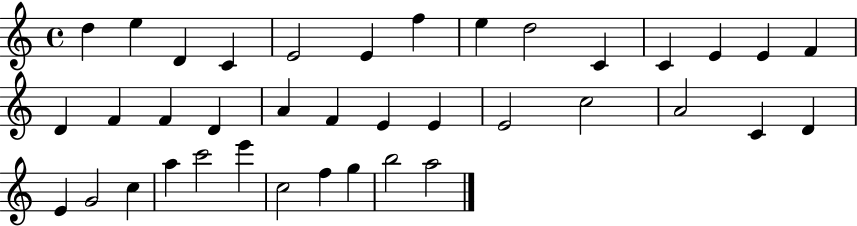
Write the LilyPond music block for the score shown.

{
  \clef treble
  \time 4/4
  \defaultTimeSignature
  \key c \major
  d''4 e''4 d'4 c'4 | e'2 e'4 f''4 | e''4 d''2 c'4 | c'4 e'4 e'4 f'4 | \break d'4 f'4 f'4 d'4 | a'4 f'4 e'4 e'4 | e'2 c''2 | a'2 c'4 d'4 | \break e'4 g'2 c''4 | a''4 c'''2 e'''4 | c''2 f''4 g''4 | b''2 a''2 | \break \bar "|."
}